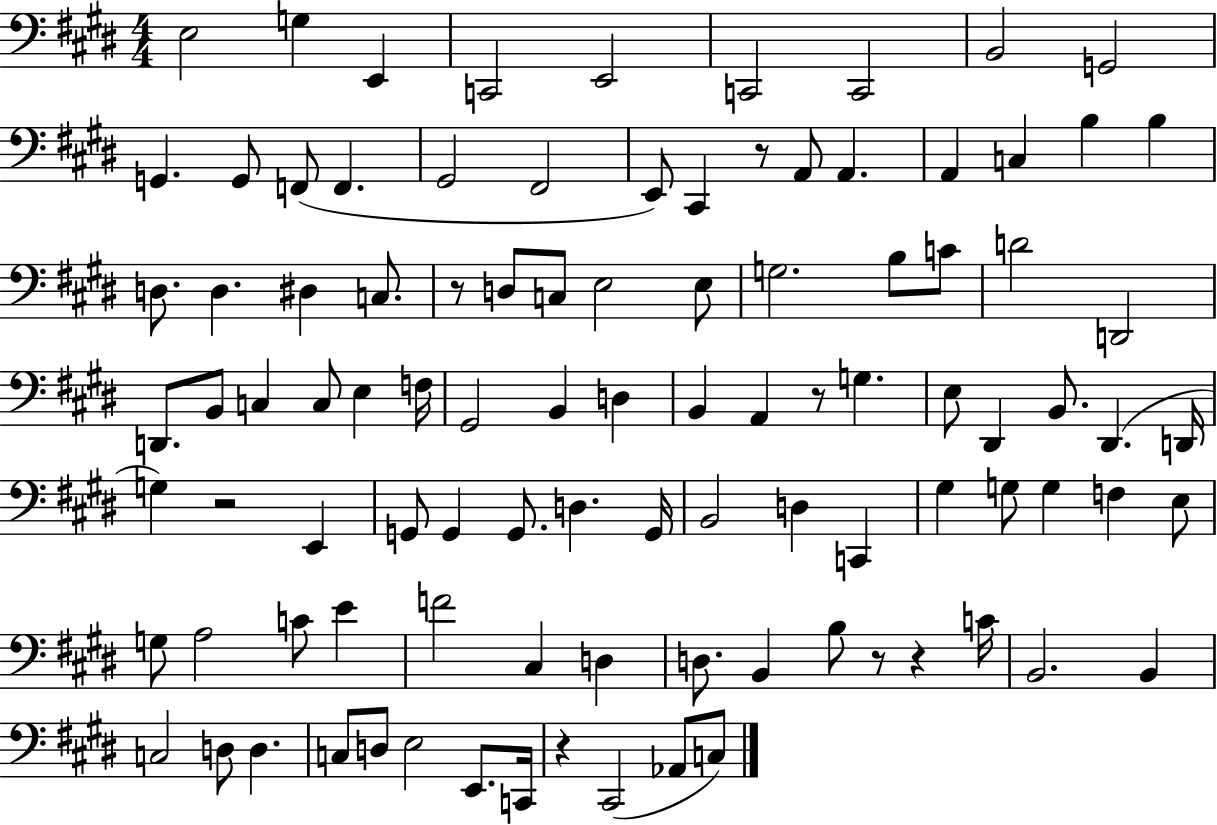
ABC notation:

X:1
T:
M:4/4
L:1/8
K:E clef=bass
E,4 =G,2 E,,2 | =C,,4 E,,4 | =C,,4 =C,,4 | B,,4 =G,,4 |
=G,,3 =G,, (=F,, =F,,3 | G,,4 F,,4 | E,,) C,,2 z A,, A,,3 | A,,2 =C,2 B,2 B,2 |
=D,3/2 =D,3 ^D,2 =C,3/2 | z =D, =C, E,4 E, | =G,6 B, =C | =D4 =D,,4 |
=D,,3/2 B,, =C,2 =C, E,2 =F,/2 | G,,4 B,,2 =D,2 | B,,2 A,,2 z =G,3 | E, D,,2 B,,3/2 (D,,3 =D,,/2 |
=G,2) z4 E,,2 | =G,, =G,,2 =G,,3/2 =D,3 =G,,/2 | B,,4 =D,2 =C,,2 | G,2 =G, =G,2 =F,2 E, |
=G, A,4 =C E2 | =F4 C,2 =D,2 | =D,3/2 B,,2 B, z z2 =C/2 | B,,6 B,,2 |
=C,4 =D, =D,3 | =C, =D, E,4 E,,3/2 =C,,/2 | z2 (C,,4 _A,, =C,) |]